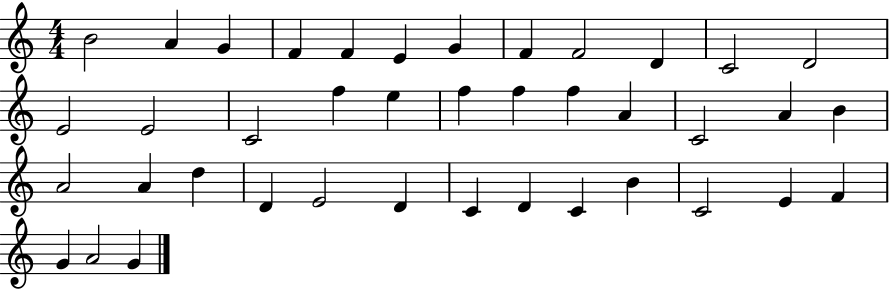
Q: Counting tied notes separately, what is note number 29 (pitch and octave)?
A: E4